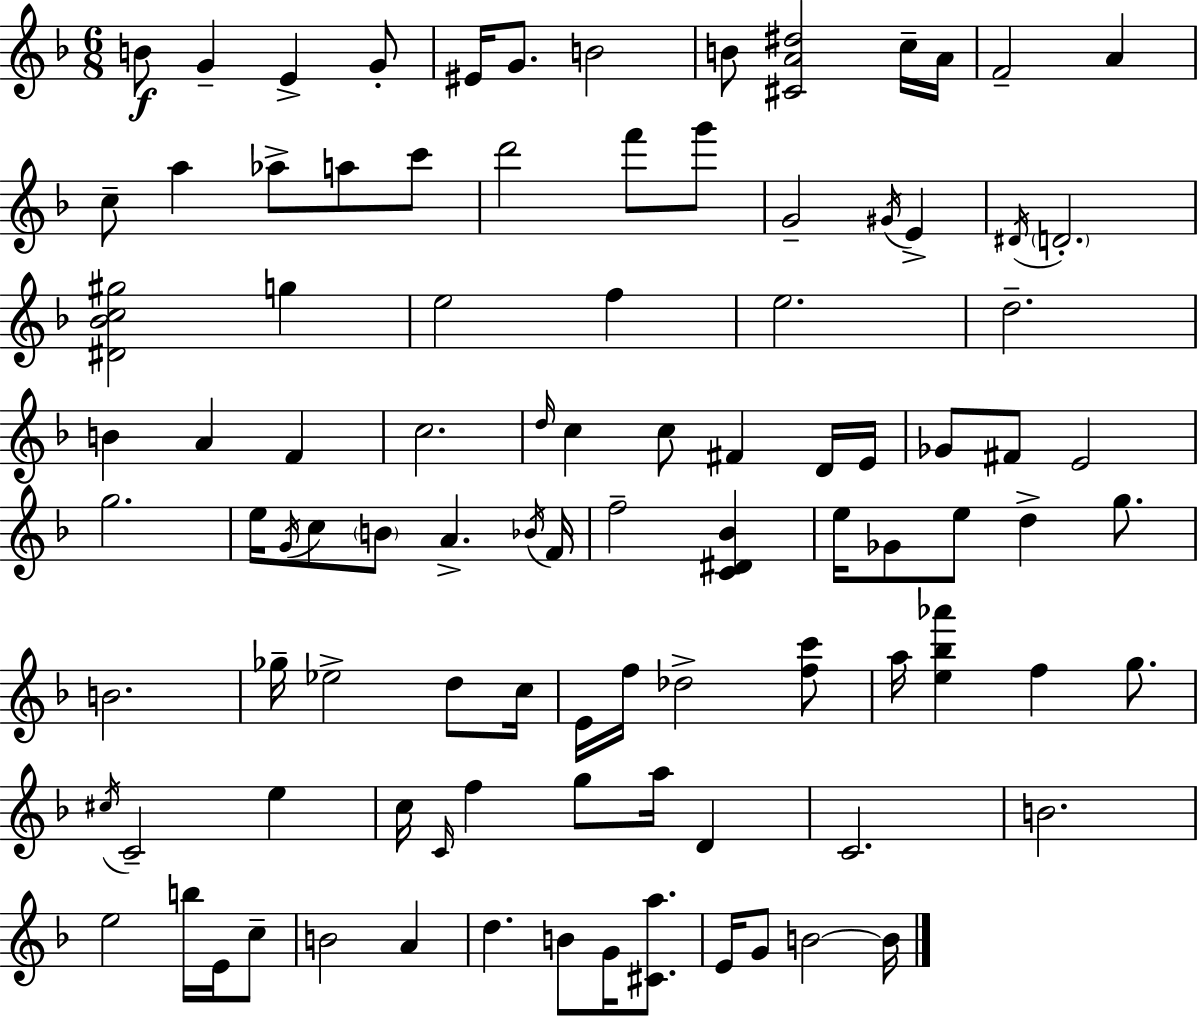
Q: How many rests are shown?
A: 0